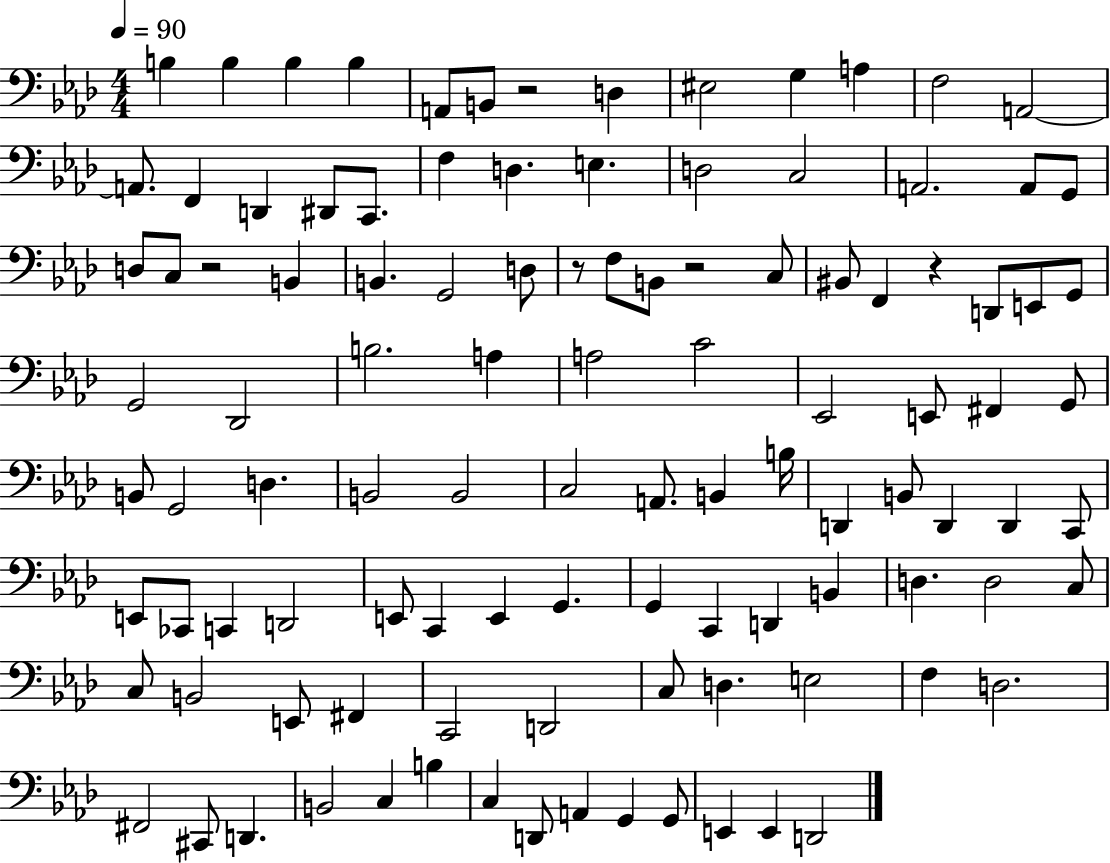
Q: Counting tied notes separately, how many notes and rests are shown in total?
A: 108